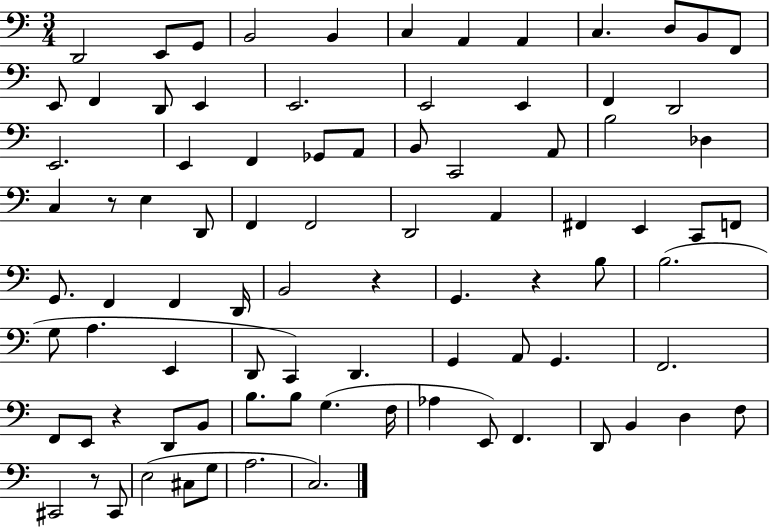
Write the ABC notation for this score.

X:1
T:
M:3/4
L:1/8
K:C clef=bass
D,,4 E,, G,, | B,,4 B,,2 | C,2 A,,2 A,,2 | C,3 D, B,, F,, |
E,, F,,2 D,, E,,2 | E,,6 | E,,4 E,,2 | F,,2 D,,4 |
E,,6 | E,,2 F,,2 _G,, A,, | B,, C,,4 A,, | B,4 _D,2 |
C,2 z E,2 D,, | F,,2 F,,4 | D,,4 A,,2 | ^F,,2 E,,2 C,, =F,, |
G,,3/2 F,,2 F,,2 D,,/2 | B,,4 z2 | G,,3 z2 B, | (B,6 |
G, A,3 E,,2 | D,, C,,2) D,,3 | G,,2 A,, G,,3 | F,,6 |
F,, E,, z2 D,, B,, | B,3/2 B, (G,3 F,/2 | _A,2 E,,) F,,3 | D,, B,,2 D,2 F, |
^C,,4 z ^C,, | (E,4 ^C, G, | A,6 | C,6) |]